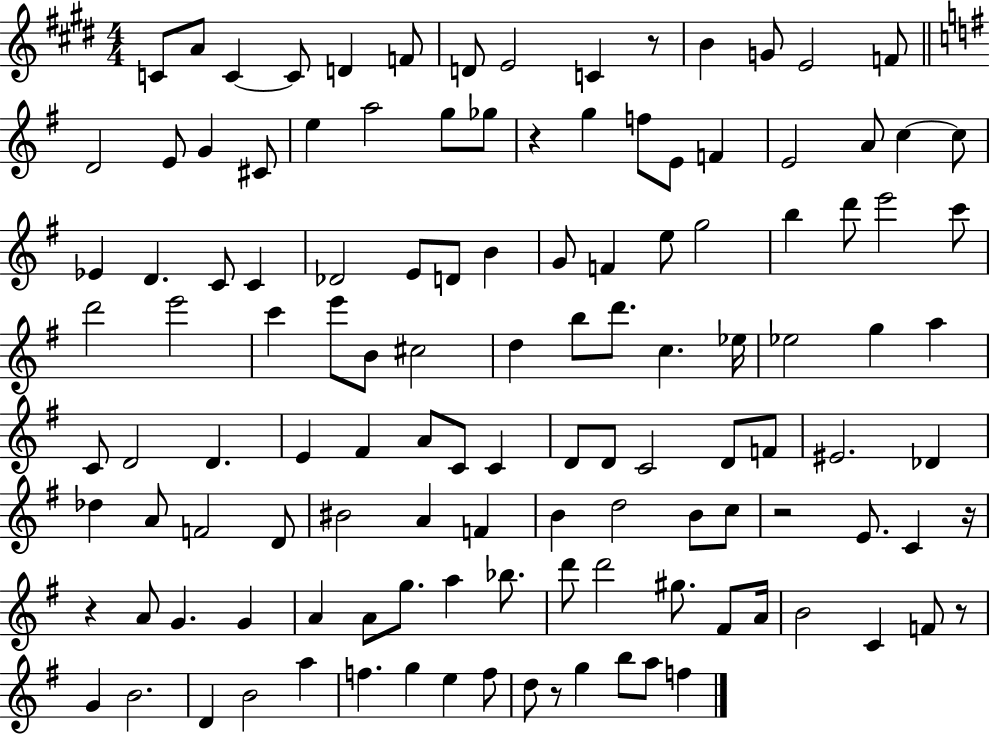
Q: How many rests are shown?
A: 7